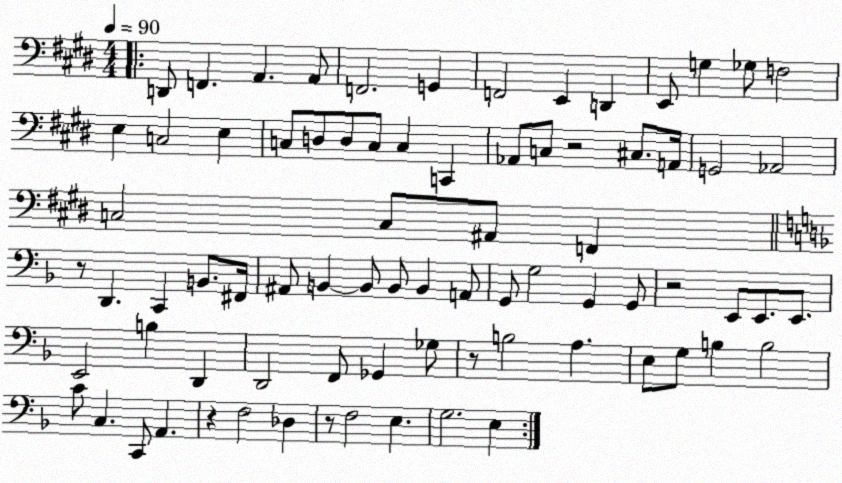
X:1
T:
M:4/4
L:1/8
Q:1/4=90
K:E clef=bass
|: =D,, =F,,3 A,,3 A,, | =F,,6 =G,,2 | =F,,4 E,,2 =D,,2 | E,, =G,2 _G, =F,4 |
E,2 =C,4 E,2 | =C, =D, =D, =C, =C,2 =C,,2 | _A,, =C, z4 ^C,3/2 =A,,/2 | =G,,4 _A,,4 |
=C,4 =C, ^A,, =F,,2 ||
K:Dm clef=bass
z D,,3 C,,2 =B,,3/2 ^F,,/2 | ^A,, =B,,2- =B,, =B,, =B,,2 =A,, | G,, G,4 G,,2 G,, | z4 E,, E,,3/2 E,,3/2 |
E,,4 =B,2 D,,2 | D,,4 F,, _G,,2 _G, | z =B,4 A,3 | E, G, =B,2 =B,4 |
C C,3 C,, A,,3 | z2 F,4 _D,2 | z F,4 E,3 | G,6 E,2 :|